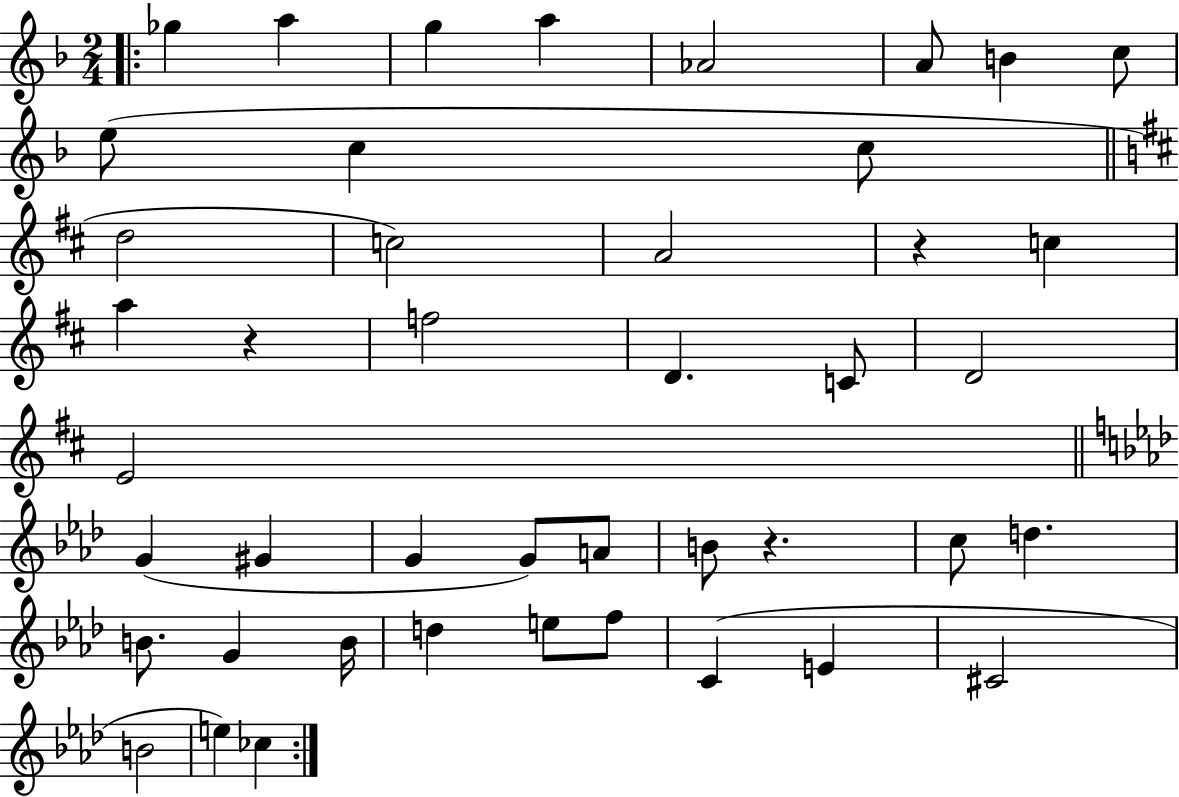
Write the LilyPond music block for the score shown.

{
  \clef treble
  \numericTimeSignature
  \time 2/4
  \key f \major
  \repeat volta 2 { \bar ".|:" ges''4 a''4 | g''4 a''4 | aes'2 | a'8 b'4 c''8 | \break e''8( c''4 c''8 | \bar "||" \break \key d \major d''2 | c''2) | a'2 | r4 c''4 | \break a''4 r4 | f''2 | d'4. c'8 | d'2 | \break e'2 | \bar "||" \break \key aes \major g'4( gis'4 | g'4 g'8) a'8 | b'8 r4. | c''8 d''4. | \break b'8. g'4 b'16 | d''4 e''8 f''8 | c'4( e'4 | cis'2 | \break b'2 | e''4) ces''4 | }
}